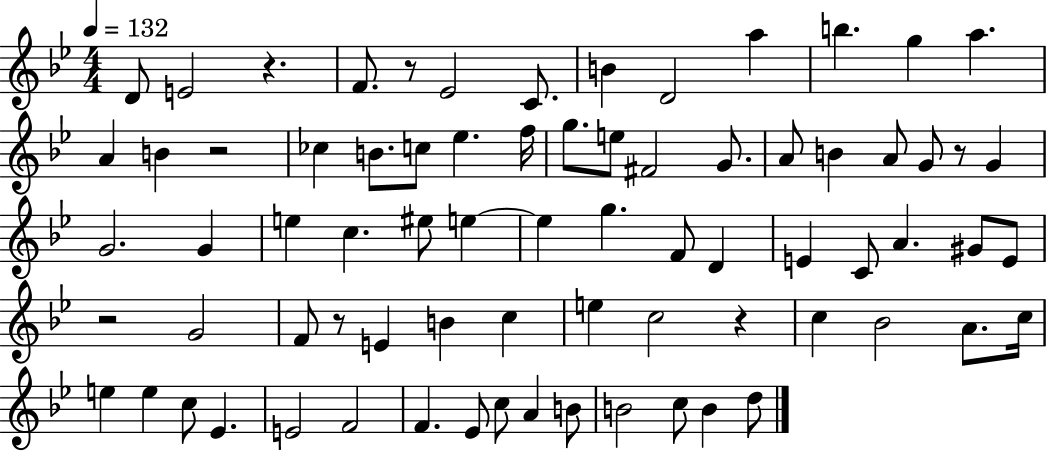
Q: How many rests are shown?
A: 7